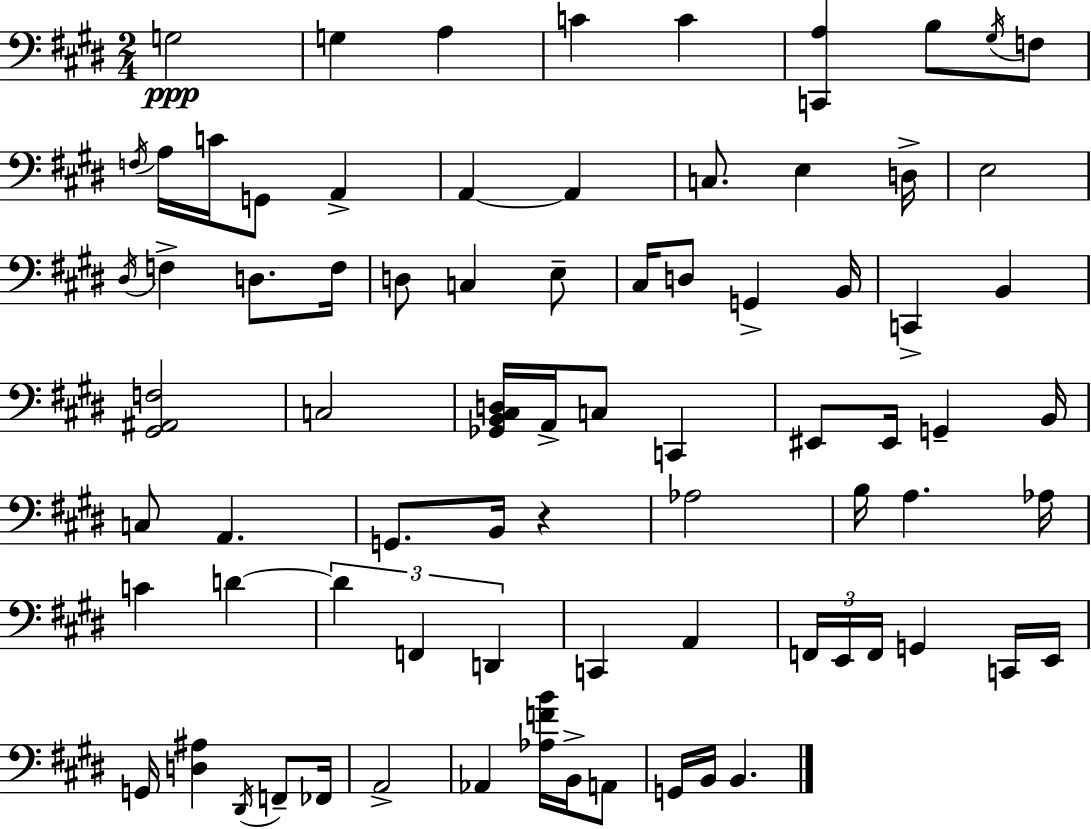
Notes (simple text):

G3/h G3/q A3/q C4/q C4/q [C2,A3]/q B3/e {G#3/s} F3/e {F3/s} A3/s C4/s G2/e A2/q A2/q A2/q C3/e. E3/q D3/s E3/h {D#3/s} F3/q D3/e. F3/s D3/e C3/q E3/e C#3/s D3/e G2/q B2/s C2/q B2/q [G#2,A#2,F3]/h C3/h [Gb2,B2,C#3,D3]/s A2/s C3/e C2/q E#2/e E#2/s G2/q B2/s C3/e A2/q. G2/e. B2/s R/q Ab3/h B3/s A3/q. Ab3/s C4/q D4/q 3(D4/q F2/q D2/q) C2/q A2/q 3(F2/s E2/s F2/s) G2/q C2/s E2/s G2/s [D3,A#3]/q {D#2/s} F2/e Fb2/s A2/h Ab2/q [Ab3,F4,B4]/s B2/s A2/e G2/s B2/s B2/q.